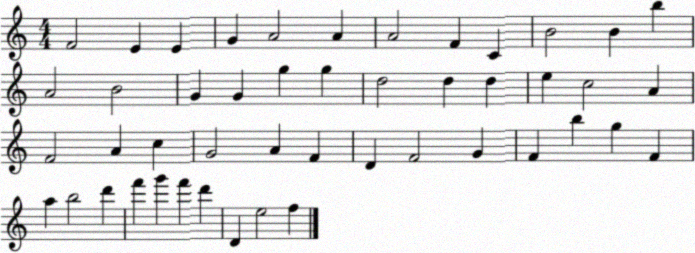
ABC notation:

X:1
T:
M:4/4
L:1/8
K:C
F4 E2 E2 | G2 A4 A2 | A4 F2 C2 | B4 B2 b2 |
A4 B4 | G2 G2 g2 g2 | d4 d2 d2 | e2 c4 A2 |
F4 A2 c2 | G4 A2 F2 | D2 F4 G2 | F2 b2 g2 F2 |
a2 b4 d'2 | f'2 g'2 f'2 d'2 | D2 e4 f2 |]